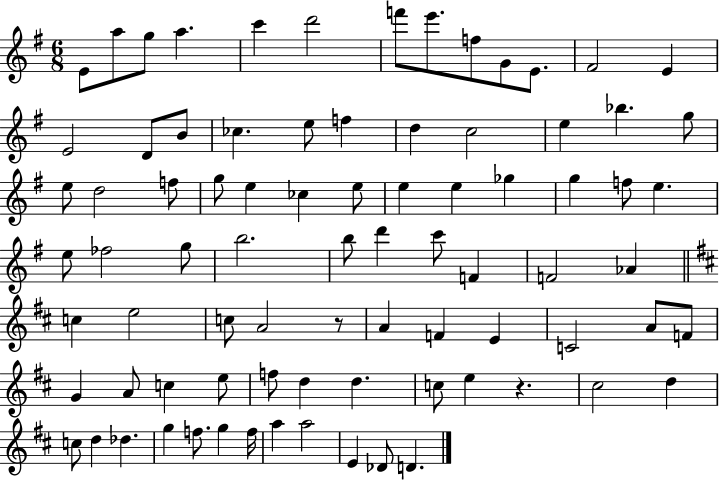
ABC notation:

X:1
T:
M:6/8
L:1/8
K:G
E a g a3 | c'2 d'4 | =f' e'3/2 =f G E3/2 | F4 E2 |
E4 D B | _c3 e =f2 | d2 c4 | e2 _b3 g |
e d4 =f | g e2 _c2 e | e2 e2 _g2 | g2 =f e3 |
e _f4 g | b6 | b d'2 c' =F2 | =F4 _A2 ||
K:D
=c2 e4 | =c A4 z | A2 =F2 E2 | =C4 A =F |
G2 A =c2 e | =f d2 d3 | =c e2 z3 | c4 d2 |
=c d2 _d3 | g2 =f3/2 g2 =f/2 | a2 a4 | E2 _D =D3 |]